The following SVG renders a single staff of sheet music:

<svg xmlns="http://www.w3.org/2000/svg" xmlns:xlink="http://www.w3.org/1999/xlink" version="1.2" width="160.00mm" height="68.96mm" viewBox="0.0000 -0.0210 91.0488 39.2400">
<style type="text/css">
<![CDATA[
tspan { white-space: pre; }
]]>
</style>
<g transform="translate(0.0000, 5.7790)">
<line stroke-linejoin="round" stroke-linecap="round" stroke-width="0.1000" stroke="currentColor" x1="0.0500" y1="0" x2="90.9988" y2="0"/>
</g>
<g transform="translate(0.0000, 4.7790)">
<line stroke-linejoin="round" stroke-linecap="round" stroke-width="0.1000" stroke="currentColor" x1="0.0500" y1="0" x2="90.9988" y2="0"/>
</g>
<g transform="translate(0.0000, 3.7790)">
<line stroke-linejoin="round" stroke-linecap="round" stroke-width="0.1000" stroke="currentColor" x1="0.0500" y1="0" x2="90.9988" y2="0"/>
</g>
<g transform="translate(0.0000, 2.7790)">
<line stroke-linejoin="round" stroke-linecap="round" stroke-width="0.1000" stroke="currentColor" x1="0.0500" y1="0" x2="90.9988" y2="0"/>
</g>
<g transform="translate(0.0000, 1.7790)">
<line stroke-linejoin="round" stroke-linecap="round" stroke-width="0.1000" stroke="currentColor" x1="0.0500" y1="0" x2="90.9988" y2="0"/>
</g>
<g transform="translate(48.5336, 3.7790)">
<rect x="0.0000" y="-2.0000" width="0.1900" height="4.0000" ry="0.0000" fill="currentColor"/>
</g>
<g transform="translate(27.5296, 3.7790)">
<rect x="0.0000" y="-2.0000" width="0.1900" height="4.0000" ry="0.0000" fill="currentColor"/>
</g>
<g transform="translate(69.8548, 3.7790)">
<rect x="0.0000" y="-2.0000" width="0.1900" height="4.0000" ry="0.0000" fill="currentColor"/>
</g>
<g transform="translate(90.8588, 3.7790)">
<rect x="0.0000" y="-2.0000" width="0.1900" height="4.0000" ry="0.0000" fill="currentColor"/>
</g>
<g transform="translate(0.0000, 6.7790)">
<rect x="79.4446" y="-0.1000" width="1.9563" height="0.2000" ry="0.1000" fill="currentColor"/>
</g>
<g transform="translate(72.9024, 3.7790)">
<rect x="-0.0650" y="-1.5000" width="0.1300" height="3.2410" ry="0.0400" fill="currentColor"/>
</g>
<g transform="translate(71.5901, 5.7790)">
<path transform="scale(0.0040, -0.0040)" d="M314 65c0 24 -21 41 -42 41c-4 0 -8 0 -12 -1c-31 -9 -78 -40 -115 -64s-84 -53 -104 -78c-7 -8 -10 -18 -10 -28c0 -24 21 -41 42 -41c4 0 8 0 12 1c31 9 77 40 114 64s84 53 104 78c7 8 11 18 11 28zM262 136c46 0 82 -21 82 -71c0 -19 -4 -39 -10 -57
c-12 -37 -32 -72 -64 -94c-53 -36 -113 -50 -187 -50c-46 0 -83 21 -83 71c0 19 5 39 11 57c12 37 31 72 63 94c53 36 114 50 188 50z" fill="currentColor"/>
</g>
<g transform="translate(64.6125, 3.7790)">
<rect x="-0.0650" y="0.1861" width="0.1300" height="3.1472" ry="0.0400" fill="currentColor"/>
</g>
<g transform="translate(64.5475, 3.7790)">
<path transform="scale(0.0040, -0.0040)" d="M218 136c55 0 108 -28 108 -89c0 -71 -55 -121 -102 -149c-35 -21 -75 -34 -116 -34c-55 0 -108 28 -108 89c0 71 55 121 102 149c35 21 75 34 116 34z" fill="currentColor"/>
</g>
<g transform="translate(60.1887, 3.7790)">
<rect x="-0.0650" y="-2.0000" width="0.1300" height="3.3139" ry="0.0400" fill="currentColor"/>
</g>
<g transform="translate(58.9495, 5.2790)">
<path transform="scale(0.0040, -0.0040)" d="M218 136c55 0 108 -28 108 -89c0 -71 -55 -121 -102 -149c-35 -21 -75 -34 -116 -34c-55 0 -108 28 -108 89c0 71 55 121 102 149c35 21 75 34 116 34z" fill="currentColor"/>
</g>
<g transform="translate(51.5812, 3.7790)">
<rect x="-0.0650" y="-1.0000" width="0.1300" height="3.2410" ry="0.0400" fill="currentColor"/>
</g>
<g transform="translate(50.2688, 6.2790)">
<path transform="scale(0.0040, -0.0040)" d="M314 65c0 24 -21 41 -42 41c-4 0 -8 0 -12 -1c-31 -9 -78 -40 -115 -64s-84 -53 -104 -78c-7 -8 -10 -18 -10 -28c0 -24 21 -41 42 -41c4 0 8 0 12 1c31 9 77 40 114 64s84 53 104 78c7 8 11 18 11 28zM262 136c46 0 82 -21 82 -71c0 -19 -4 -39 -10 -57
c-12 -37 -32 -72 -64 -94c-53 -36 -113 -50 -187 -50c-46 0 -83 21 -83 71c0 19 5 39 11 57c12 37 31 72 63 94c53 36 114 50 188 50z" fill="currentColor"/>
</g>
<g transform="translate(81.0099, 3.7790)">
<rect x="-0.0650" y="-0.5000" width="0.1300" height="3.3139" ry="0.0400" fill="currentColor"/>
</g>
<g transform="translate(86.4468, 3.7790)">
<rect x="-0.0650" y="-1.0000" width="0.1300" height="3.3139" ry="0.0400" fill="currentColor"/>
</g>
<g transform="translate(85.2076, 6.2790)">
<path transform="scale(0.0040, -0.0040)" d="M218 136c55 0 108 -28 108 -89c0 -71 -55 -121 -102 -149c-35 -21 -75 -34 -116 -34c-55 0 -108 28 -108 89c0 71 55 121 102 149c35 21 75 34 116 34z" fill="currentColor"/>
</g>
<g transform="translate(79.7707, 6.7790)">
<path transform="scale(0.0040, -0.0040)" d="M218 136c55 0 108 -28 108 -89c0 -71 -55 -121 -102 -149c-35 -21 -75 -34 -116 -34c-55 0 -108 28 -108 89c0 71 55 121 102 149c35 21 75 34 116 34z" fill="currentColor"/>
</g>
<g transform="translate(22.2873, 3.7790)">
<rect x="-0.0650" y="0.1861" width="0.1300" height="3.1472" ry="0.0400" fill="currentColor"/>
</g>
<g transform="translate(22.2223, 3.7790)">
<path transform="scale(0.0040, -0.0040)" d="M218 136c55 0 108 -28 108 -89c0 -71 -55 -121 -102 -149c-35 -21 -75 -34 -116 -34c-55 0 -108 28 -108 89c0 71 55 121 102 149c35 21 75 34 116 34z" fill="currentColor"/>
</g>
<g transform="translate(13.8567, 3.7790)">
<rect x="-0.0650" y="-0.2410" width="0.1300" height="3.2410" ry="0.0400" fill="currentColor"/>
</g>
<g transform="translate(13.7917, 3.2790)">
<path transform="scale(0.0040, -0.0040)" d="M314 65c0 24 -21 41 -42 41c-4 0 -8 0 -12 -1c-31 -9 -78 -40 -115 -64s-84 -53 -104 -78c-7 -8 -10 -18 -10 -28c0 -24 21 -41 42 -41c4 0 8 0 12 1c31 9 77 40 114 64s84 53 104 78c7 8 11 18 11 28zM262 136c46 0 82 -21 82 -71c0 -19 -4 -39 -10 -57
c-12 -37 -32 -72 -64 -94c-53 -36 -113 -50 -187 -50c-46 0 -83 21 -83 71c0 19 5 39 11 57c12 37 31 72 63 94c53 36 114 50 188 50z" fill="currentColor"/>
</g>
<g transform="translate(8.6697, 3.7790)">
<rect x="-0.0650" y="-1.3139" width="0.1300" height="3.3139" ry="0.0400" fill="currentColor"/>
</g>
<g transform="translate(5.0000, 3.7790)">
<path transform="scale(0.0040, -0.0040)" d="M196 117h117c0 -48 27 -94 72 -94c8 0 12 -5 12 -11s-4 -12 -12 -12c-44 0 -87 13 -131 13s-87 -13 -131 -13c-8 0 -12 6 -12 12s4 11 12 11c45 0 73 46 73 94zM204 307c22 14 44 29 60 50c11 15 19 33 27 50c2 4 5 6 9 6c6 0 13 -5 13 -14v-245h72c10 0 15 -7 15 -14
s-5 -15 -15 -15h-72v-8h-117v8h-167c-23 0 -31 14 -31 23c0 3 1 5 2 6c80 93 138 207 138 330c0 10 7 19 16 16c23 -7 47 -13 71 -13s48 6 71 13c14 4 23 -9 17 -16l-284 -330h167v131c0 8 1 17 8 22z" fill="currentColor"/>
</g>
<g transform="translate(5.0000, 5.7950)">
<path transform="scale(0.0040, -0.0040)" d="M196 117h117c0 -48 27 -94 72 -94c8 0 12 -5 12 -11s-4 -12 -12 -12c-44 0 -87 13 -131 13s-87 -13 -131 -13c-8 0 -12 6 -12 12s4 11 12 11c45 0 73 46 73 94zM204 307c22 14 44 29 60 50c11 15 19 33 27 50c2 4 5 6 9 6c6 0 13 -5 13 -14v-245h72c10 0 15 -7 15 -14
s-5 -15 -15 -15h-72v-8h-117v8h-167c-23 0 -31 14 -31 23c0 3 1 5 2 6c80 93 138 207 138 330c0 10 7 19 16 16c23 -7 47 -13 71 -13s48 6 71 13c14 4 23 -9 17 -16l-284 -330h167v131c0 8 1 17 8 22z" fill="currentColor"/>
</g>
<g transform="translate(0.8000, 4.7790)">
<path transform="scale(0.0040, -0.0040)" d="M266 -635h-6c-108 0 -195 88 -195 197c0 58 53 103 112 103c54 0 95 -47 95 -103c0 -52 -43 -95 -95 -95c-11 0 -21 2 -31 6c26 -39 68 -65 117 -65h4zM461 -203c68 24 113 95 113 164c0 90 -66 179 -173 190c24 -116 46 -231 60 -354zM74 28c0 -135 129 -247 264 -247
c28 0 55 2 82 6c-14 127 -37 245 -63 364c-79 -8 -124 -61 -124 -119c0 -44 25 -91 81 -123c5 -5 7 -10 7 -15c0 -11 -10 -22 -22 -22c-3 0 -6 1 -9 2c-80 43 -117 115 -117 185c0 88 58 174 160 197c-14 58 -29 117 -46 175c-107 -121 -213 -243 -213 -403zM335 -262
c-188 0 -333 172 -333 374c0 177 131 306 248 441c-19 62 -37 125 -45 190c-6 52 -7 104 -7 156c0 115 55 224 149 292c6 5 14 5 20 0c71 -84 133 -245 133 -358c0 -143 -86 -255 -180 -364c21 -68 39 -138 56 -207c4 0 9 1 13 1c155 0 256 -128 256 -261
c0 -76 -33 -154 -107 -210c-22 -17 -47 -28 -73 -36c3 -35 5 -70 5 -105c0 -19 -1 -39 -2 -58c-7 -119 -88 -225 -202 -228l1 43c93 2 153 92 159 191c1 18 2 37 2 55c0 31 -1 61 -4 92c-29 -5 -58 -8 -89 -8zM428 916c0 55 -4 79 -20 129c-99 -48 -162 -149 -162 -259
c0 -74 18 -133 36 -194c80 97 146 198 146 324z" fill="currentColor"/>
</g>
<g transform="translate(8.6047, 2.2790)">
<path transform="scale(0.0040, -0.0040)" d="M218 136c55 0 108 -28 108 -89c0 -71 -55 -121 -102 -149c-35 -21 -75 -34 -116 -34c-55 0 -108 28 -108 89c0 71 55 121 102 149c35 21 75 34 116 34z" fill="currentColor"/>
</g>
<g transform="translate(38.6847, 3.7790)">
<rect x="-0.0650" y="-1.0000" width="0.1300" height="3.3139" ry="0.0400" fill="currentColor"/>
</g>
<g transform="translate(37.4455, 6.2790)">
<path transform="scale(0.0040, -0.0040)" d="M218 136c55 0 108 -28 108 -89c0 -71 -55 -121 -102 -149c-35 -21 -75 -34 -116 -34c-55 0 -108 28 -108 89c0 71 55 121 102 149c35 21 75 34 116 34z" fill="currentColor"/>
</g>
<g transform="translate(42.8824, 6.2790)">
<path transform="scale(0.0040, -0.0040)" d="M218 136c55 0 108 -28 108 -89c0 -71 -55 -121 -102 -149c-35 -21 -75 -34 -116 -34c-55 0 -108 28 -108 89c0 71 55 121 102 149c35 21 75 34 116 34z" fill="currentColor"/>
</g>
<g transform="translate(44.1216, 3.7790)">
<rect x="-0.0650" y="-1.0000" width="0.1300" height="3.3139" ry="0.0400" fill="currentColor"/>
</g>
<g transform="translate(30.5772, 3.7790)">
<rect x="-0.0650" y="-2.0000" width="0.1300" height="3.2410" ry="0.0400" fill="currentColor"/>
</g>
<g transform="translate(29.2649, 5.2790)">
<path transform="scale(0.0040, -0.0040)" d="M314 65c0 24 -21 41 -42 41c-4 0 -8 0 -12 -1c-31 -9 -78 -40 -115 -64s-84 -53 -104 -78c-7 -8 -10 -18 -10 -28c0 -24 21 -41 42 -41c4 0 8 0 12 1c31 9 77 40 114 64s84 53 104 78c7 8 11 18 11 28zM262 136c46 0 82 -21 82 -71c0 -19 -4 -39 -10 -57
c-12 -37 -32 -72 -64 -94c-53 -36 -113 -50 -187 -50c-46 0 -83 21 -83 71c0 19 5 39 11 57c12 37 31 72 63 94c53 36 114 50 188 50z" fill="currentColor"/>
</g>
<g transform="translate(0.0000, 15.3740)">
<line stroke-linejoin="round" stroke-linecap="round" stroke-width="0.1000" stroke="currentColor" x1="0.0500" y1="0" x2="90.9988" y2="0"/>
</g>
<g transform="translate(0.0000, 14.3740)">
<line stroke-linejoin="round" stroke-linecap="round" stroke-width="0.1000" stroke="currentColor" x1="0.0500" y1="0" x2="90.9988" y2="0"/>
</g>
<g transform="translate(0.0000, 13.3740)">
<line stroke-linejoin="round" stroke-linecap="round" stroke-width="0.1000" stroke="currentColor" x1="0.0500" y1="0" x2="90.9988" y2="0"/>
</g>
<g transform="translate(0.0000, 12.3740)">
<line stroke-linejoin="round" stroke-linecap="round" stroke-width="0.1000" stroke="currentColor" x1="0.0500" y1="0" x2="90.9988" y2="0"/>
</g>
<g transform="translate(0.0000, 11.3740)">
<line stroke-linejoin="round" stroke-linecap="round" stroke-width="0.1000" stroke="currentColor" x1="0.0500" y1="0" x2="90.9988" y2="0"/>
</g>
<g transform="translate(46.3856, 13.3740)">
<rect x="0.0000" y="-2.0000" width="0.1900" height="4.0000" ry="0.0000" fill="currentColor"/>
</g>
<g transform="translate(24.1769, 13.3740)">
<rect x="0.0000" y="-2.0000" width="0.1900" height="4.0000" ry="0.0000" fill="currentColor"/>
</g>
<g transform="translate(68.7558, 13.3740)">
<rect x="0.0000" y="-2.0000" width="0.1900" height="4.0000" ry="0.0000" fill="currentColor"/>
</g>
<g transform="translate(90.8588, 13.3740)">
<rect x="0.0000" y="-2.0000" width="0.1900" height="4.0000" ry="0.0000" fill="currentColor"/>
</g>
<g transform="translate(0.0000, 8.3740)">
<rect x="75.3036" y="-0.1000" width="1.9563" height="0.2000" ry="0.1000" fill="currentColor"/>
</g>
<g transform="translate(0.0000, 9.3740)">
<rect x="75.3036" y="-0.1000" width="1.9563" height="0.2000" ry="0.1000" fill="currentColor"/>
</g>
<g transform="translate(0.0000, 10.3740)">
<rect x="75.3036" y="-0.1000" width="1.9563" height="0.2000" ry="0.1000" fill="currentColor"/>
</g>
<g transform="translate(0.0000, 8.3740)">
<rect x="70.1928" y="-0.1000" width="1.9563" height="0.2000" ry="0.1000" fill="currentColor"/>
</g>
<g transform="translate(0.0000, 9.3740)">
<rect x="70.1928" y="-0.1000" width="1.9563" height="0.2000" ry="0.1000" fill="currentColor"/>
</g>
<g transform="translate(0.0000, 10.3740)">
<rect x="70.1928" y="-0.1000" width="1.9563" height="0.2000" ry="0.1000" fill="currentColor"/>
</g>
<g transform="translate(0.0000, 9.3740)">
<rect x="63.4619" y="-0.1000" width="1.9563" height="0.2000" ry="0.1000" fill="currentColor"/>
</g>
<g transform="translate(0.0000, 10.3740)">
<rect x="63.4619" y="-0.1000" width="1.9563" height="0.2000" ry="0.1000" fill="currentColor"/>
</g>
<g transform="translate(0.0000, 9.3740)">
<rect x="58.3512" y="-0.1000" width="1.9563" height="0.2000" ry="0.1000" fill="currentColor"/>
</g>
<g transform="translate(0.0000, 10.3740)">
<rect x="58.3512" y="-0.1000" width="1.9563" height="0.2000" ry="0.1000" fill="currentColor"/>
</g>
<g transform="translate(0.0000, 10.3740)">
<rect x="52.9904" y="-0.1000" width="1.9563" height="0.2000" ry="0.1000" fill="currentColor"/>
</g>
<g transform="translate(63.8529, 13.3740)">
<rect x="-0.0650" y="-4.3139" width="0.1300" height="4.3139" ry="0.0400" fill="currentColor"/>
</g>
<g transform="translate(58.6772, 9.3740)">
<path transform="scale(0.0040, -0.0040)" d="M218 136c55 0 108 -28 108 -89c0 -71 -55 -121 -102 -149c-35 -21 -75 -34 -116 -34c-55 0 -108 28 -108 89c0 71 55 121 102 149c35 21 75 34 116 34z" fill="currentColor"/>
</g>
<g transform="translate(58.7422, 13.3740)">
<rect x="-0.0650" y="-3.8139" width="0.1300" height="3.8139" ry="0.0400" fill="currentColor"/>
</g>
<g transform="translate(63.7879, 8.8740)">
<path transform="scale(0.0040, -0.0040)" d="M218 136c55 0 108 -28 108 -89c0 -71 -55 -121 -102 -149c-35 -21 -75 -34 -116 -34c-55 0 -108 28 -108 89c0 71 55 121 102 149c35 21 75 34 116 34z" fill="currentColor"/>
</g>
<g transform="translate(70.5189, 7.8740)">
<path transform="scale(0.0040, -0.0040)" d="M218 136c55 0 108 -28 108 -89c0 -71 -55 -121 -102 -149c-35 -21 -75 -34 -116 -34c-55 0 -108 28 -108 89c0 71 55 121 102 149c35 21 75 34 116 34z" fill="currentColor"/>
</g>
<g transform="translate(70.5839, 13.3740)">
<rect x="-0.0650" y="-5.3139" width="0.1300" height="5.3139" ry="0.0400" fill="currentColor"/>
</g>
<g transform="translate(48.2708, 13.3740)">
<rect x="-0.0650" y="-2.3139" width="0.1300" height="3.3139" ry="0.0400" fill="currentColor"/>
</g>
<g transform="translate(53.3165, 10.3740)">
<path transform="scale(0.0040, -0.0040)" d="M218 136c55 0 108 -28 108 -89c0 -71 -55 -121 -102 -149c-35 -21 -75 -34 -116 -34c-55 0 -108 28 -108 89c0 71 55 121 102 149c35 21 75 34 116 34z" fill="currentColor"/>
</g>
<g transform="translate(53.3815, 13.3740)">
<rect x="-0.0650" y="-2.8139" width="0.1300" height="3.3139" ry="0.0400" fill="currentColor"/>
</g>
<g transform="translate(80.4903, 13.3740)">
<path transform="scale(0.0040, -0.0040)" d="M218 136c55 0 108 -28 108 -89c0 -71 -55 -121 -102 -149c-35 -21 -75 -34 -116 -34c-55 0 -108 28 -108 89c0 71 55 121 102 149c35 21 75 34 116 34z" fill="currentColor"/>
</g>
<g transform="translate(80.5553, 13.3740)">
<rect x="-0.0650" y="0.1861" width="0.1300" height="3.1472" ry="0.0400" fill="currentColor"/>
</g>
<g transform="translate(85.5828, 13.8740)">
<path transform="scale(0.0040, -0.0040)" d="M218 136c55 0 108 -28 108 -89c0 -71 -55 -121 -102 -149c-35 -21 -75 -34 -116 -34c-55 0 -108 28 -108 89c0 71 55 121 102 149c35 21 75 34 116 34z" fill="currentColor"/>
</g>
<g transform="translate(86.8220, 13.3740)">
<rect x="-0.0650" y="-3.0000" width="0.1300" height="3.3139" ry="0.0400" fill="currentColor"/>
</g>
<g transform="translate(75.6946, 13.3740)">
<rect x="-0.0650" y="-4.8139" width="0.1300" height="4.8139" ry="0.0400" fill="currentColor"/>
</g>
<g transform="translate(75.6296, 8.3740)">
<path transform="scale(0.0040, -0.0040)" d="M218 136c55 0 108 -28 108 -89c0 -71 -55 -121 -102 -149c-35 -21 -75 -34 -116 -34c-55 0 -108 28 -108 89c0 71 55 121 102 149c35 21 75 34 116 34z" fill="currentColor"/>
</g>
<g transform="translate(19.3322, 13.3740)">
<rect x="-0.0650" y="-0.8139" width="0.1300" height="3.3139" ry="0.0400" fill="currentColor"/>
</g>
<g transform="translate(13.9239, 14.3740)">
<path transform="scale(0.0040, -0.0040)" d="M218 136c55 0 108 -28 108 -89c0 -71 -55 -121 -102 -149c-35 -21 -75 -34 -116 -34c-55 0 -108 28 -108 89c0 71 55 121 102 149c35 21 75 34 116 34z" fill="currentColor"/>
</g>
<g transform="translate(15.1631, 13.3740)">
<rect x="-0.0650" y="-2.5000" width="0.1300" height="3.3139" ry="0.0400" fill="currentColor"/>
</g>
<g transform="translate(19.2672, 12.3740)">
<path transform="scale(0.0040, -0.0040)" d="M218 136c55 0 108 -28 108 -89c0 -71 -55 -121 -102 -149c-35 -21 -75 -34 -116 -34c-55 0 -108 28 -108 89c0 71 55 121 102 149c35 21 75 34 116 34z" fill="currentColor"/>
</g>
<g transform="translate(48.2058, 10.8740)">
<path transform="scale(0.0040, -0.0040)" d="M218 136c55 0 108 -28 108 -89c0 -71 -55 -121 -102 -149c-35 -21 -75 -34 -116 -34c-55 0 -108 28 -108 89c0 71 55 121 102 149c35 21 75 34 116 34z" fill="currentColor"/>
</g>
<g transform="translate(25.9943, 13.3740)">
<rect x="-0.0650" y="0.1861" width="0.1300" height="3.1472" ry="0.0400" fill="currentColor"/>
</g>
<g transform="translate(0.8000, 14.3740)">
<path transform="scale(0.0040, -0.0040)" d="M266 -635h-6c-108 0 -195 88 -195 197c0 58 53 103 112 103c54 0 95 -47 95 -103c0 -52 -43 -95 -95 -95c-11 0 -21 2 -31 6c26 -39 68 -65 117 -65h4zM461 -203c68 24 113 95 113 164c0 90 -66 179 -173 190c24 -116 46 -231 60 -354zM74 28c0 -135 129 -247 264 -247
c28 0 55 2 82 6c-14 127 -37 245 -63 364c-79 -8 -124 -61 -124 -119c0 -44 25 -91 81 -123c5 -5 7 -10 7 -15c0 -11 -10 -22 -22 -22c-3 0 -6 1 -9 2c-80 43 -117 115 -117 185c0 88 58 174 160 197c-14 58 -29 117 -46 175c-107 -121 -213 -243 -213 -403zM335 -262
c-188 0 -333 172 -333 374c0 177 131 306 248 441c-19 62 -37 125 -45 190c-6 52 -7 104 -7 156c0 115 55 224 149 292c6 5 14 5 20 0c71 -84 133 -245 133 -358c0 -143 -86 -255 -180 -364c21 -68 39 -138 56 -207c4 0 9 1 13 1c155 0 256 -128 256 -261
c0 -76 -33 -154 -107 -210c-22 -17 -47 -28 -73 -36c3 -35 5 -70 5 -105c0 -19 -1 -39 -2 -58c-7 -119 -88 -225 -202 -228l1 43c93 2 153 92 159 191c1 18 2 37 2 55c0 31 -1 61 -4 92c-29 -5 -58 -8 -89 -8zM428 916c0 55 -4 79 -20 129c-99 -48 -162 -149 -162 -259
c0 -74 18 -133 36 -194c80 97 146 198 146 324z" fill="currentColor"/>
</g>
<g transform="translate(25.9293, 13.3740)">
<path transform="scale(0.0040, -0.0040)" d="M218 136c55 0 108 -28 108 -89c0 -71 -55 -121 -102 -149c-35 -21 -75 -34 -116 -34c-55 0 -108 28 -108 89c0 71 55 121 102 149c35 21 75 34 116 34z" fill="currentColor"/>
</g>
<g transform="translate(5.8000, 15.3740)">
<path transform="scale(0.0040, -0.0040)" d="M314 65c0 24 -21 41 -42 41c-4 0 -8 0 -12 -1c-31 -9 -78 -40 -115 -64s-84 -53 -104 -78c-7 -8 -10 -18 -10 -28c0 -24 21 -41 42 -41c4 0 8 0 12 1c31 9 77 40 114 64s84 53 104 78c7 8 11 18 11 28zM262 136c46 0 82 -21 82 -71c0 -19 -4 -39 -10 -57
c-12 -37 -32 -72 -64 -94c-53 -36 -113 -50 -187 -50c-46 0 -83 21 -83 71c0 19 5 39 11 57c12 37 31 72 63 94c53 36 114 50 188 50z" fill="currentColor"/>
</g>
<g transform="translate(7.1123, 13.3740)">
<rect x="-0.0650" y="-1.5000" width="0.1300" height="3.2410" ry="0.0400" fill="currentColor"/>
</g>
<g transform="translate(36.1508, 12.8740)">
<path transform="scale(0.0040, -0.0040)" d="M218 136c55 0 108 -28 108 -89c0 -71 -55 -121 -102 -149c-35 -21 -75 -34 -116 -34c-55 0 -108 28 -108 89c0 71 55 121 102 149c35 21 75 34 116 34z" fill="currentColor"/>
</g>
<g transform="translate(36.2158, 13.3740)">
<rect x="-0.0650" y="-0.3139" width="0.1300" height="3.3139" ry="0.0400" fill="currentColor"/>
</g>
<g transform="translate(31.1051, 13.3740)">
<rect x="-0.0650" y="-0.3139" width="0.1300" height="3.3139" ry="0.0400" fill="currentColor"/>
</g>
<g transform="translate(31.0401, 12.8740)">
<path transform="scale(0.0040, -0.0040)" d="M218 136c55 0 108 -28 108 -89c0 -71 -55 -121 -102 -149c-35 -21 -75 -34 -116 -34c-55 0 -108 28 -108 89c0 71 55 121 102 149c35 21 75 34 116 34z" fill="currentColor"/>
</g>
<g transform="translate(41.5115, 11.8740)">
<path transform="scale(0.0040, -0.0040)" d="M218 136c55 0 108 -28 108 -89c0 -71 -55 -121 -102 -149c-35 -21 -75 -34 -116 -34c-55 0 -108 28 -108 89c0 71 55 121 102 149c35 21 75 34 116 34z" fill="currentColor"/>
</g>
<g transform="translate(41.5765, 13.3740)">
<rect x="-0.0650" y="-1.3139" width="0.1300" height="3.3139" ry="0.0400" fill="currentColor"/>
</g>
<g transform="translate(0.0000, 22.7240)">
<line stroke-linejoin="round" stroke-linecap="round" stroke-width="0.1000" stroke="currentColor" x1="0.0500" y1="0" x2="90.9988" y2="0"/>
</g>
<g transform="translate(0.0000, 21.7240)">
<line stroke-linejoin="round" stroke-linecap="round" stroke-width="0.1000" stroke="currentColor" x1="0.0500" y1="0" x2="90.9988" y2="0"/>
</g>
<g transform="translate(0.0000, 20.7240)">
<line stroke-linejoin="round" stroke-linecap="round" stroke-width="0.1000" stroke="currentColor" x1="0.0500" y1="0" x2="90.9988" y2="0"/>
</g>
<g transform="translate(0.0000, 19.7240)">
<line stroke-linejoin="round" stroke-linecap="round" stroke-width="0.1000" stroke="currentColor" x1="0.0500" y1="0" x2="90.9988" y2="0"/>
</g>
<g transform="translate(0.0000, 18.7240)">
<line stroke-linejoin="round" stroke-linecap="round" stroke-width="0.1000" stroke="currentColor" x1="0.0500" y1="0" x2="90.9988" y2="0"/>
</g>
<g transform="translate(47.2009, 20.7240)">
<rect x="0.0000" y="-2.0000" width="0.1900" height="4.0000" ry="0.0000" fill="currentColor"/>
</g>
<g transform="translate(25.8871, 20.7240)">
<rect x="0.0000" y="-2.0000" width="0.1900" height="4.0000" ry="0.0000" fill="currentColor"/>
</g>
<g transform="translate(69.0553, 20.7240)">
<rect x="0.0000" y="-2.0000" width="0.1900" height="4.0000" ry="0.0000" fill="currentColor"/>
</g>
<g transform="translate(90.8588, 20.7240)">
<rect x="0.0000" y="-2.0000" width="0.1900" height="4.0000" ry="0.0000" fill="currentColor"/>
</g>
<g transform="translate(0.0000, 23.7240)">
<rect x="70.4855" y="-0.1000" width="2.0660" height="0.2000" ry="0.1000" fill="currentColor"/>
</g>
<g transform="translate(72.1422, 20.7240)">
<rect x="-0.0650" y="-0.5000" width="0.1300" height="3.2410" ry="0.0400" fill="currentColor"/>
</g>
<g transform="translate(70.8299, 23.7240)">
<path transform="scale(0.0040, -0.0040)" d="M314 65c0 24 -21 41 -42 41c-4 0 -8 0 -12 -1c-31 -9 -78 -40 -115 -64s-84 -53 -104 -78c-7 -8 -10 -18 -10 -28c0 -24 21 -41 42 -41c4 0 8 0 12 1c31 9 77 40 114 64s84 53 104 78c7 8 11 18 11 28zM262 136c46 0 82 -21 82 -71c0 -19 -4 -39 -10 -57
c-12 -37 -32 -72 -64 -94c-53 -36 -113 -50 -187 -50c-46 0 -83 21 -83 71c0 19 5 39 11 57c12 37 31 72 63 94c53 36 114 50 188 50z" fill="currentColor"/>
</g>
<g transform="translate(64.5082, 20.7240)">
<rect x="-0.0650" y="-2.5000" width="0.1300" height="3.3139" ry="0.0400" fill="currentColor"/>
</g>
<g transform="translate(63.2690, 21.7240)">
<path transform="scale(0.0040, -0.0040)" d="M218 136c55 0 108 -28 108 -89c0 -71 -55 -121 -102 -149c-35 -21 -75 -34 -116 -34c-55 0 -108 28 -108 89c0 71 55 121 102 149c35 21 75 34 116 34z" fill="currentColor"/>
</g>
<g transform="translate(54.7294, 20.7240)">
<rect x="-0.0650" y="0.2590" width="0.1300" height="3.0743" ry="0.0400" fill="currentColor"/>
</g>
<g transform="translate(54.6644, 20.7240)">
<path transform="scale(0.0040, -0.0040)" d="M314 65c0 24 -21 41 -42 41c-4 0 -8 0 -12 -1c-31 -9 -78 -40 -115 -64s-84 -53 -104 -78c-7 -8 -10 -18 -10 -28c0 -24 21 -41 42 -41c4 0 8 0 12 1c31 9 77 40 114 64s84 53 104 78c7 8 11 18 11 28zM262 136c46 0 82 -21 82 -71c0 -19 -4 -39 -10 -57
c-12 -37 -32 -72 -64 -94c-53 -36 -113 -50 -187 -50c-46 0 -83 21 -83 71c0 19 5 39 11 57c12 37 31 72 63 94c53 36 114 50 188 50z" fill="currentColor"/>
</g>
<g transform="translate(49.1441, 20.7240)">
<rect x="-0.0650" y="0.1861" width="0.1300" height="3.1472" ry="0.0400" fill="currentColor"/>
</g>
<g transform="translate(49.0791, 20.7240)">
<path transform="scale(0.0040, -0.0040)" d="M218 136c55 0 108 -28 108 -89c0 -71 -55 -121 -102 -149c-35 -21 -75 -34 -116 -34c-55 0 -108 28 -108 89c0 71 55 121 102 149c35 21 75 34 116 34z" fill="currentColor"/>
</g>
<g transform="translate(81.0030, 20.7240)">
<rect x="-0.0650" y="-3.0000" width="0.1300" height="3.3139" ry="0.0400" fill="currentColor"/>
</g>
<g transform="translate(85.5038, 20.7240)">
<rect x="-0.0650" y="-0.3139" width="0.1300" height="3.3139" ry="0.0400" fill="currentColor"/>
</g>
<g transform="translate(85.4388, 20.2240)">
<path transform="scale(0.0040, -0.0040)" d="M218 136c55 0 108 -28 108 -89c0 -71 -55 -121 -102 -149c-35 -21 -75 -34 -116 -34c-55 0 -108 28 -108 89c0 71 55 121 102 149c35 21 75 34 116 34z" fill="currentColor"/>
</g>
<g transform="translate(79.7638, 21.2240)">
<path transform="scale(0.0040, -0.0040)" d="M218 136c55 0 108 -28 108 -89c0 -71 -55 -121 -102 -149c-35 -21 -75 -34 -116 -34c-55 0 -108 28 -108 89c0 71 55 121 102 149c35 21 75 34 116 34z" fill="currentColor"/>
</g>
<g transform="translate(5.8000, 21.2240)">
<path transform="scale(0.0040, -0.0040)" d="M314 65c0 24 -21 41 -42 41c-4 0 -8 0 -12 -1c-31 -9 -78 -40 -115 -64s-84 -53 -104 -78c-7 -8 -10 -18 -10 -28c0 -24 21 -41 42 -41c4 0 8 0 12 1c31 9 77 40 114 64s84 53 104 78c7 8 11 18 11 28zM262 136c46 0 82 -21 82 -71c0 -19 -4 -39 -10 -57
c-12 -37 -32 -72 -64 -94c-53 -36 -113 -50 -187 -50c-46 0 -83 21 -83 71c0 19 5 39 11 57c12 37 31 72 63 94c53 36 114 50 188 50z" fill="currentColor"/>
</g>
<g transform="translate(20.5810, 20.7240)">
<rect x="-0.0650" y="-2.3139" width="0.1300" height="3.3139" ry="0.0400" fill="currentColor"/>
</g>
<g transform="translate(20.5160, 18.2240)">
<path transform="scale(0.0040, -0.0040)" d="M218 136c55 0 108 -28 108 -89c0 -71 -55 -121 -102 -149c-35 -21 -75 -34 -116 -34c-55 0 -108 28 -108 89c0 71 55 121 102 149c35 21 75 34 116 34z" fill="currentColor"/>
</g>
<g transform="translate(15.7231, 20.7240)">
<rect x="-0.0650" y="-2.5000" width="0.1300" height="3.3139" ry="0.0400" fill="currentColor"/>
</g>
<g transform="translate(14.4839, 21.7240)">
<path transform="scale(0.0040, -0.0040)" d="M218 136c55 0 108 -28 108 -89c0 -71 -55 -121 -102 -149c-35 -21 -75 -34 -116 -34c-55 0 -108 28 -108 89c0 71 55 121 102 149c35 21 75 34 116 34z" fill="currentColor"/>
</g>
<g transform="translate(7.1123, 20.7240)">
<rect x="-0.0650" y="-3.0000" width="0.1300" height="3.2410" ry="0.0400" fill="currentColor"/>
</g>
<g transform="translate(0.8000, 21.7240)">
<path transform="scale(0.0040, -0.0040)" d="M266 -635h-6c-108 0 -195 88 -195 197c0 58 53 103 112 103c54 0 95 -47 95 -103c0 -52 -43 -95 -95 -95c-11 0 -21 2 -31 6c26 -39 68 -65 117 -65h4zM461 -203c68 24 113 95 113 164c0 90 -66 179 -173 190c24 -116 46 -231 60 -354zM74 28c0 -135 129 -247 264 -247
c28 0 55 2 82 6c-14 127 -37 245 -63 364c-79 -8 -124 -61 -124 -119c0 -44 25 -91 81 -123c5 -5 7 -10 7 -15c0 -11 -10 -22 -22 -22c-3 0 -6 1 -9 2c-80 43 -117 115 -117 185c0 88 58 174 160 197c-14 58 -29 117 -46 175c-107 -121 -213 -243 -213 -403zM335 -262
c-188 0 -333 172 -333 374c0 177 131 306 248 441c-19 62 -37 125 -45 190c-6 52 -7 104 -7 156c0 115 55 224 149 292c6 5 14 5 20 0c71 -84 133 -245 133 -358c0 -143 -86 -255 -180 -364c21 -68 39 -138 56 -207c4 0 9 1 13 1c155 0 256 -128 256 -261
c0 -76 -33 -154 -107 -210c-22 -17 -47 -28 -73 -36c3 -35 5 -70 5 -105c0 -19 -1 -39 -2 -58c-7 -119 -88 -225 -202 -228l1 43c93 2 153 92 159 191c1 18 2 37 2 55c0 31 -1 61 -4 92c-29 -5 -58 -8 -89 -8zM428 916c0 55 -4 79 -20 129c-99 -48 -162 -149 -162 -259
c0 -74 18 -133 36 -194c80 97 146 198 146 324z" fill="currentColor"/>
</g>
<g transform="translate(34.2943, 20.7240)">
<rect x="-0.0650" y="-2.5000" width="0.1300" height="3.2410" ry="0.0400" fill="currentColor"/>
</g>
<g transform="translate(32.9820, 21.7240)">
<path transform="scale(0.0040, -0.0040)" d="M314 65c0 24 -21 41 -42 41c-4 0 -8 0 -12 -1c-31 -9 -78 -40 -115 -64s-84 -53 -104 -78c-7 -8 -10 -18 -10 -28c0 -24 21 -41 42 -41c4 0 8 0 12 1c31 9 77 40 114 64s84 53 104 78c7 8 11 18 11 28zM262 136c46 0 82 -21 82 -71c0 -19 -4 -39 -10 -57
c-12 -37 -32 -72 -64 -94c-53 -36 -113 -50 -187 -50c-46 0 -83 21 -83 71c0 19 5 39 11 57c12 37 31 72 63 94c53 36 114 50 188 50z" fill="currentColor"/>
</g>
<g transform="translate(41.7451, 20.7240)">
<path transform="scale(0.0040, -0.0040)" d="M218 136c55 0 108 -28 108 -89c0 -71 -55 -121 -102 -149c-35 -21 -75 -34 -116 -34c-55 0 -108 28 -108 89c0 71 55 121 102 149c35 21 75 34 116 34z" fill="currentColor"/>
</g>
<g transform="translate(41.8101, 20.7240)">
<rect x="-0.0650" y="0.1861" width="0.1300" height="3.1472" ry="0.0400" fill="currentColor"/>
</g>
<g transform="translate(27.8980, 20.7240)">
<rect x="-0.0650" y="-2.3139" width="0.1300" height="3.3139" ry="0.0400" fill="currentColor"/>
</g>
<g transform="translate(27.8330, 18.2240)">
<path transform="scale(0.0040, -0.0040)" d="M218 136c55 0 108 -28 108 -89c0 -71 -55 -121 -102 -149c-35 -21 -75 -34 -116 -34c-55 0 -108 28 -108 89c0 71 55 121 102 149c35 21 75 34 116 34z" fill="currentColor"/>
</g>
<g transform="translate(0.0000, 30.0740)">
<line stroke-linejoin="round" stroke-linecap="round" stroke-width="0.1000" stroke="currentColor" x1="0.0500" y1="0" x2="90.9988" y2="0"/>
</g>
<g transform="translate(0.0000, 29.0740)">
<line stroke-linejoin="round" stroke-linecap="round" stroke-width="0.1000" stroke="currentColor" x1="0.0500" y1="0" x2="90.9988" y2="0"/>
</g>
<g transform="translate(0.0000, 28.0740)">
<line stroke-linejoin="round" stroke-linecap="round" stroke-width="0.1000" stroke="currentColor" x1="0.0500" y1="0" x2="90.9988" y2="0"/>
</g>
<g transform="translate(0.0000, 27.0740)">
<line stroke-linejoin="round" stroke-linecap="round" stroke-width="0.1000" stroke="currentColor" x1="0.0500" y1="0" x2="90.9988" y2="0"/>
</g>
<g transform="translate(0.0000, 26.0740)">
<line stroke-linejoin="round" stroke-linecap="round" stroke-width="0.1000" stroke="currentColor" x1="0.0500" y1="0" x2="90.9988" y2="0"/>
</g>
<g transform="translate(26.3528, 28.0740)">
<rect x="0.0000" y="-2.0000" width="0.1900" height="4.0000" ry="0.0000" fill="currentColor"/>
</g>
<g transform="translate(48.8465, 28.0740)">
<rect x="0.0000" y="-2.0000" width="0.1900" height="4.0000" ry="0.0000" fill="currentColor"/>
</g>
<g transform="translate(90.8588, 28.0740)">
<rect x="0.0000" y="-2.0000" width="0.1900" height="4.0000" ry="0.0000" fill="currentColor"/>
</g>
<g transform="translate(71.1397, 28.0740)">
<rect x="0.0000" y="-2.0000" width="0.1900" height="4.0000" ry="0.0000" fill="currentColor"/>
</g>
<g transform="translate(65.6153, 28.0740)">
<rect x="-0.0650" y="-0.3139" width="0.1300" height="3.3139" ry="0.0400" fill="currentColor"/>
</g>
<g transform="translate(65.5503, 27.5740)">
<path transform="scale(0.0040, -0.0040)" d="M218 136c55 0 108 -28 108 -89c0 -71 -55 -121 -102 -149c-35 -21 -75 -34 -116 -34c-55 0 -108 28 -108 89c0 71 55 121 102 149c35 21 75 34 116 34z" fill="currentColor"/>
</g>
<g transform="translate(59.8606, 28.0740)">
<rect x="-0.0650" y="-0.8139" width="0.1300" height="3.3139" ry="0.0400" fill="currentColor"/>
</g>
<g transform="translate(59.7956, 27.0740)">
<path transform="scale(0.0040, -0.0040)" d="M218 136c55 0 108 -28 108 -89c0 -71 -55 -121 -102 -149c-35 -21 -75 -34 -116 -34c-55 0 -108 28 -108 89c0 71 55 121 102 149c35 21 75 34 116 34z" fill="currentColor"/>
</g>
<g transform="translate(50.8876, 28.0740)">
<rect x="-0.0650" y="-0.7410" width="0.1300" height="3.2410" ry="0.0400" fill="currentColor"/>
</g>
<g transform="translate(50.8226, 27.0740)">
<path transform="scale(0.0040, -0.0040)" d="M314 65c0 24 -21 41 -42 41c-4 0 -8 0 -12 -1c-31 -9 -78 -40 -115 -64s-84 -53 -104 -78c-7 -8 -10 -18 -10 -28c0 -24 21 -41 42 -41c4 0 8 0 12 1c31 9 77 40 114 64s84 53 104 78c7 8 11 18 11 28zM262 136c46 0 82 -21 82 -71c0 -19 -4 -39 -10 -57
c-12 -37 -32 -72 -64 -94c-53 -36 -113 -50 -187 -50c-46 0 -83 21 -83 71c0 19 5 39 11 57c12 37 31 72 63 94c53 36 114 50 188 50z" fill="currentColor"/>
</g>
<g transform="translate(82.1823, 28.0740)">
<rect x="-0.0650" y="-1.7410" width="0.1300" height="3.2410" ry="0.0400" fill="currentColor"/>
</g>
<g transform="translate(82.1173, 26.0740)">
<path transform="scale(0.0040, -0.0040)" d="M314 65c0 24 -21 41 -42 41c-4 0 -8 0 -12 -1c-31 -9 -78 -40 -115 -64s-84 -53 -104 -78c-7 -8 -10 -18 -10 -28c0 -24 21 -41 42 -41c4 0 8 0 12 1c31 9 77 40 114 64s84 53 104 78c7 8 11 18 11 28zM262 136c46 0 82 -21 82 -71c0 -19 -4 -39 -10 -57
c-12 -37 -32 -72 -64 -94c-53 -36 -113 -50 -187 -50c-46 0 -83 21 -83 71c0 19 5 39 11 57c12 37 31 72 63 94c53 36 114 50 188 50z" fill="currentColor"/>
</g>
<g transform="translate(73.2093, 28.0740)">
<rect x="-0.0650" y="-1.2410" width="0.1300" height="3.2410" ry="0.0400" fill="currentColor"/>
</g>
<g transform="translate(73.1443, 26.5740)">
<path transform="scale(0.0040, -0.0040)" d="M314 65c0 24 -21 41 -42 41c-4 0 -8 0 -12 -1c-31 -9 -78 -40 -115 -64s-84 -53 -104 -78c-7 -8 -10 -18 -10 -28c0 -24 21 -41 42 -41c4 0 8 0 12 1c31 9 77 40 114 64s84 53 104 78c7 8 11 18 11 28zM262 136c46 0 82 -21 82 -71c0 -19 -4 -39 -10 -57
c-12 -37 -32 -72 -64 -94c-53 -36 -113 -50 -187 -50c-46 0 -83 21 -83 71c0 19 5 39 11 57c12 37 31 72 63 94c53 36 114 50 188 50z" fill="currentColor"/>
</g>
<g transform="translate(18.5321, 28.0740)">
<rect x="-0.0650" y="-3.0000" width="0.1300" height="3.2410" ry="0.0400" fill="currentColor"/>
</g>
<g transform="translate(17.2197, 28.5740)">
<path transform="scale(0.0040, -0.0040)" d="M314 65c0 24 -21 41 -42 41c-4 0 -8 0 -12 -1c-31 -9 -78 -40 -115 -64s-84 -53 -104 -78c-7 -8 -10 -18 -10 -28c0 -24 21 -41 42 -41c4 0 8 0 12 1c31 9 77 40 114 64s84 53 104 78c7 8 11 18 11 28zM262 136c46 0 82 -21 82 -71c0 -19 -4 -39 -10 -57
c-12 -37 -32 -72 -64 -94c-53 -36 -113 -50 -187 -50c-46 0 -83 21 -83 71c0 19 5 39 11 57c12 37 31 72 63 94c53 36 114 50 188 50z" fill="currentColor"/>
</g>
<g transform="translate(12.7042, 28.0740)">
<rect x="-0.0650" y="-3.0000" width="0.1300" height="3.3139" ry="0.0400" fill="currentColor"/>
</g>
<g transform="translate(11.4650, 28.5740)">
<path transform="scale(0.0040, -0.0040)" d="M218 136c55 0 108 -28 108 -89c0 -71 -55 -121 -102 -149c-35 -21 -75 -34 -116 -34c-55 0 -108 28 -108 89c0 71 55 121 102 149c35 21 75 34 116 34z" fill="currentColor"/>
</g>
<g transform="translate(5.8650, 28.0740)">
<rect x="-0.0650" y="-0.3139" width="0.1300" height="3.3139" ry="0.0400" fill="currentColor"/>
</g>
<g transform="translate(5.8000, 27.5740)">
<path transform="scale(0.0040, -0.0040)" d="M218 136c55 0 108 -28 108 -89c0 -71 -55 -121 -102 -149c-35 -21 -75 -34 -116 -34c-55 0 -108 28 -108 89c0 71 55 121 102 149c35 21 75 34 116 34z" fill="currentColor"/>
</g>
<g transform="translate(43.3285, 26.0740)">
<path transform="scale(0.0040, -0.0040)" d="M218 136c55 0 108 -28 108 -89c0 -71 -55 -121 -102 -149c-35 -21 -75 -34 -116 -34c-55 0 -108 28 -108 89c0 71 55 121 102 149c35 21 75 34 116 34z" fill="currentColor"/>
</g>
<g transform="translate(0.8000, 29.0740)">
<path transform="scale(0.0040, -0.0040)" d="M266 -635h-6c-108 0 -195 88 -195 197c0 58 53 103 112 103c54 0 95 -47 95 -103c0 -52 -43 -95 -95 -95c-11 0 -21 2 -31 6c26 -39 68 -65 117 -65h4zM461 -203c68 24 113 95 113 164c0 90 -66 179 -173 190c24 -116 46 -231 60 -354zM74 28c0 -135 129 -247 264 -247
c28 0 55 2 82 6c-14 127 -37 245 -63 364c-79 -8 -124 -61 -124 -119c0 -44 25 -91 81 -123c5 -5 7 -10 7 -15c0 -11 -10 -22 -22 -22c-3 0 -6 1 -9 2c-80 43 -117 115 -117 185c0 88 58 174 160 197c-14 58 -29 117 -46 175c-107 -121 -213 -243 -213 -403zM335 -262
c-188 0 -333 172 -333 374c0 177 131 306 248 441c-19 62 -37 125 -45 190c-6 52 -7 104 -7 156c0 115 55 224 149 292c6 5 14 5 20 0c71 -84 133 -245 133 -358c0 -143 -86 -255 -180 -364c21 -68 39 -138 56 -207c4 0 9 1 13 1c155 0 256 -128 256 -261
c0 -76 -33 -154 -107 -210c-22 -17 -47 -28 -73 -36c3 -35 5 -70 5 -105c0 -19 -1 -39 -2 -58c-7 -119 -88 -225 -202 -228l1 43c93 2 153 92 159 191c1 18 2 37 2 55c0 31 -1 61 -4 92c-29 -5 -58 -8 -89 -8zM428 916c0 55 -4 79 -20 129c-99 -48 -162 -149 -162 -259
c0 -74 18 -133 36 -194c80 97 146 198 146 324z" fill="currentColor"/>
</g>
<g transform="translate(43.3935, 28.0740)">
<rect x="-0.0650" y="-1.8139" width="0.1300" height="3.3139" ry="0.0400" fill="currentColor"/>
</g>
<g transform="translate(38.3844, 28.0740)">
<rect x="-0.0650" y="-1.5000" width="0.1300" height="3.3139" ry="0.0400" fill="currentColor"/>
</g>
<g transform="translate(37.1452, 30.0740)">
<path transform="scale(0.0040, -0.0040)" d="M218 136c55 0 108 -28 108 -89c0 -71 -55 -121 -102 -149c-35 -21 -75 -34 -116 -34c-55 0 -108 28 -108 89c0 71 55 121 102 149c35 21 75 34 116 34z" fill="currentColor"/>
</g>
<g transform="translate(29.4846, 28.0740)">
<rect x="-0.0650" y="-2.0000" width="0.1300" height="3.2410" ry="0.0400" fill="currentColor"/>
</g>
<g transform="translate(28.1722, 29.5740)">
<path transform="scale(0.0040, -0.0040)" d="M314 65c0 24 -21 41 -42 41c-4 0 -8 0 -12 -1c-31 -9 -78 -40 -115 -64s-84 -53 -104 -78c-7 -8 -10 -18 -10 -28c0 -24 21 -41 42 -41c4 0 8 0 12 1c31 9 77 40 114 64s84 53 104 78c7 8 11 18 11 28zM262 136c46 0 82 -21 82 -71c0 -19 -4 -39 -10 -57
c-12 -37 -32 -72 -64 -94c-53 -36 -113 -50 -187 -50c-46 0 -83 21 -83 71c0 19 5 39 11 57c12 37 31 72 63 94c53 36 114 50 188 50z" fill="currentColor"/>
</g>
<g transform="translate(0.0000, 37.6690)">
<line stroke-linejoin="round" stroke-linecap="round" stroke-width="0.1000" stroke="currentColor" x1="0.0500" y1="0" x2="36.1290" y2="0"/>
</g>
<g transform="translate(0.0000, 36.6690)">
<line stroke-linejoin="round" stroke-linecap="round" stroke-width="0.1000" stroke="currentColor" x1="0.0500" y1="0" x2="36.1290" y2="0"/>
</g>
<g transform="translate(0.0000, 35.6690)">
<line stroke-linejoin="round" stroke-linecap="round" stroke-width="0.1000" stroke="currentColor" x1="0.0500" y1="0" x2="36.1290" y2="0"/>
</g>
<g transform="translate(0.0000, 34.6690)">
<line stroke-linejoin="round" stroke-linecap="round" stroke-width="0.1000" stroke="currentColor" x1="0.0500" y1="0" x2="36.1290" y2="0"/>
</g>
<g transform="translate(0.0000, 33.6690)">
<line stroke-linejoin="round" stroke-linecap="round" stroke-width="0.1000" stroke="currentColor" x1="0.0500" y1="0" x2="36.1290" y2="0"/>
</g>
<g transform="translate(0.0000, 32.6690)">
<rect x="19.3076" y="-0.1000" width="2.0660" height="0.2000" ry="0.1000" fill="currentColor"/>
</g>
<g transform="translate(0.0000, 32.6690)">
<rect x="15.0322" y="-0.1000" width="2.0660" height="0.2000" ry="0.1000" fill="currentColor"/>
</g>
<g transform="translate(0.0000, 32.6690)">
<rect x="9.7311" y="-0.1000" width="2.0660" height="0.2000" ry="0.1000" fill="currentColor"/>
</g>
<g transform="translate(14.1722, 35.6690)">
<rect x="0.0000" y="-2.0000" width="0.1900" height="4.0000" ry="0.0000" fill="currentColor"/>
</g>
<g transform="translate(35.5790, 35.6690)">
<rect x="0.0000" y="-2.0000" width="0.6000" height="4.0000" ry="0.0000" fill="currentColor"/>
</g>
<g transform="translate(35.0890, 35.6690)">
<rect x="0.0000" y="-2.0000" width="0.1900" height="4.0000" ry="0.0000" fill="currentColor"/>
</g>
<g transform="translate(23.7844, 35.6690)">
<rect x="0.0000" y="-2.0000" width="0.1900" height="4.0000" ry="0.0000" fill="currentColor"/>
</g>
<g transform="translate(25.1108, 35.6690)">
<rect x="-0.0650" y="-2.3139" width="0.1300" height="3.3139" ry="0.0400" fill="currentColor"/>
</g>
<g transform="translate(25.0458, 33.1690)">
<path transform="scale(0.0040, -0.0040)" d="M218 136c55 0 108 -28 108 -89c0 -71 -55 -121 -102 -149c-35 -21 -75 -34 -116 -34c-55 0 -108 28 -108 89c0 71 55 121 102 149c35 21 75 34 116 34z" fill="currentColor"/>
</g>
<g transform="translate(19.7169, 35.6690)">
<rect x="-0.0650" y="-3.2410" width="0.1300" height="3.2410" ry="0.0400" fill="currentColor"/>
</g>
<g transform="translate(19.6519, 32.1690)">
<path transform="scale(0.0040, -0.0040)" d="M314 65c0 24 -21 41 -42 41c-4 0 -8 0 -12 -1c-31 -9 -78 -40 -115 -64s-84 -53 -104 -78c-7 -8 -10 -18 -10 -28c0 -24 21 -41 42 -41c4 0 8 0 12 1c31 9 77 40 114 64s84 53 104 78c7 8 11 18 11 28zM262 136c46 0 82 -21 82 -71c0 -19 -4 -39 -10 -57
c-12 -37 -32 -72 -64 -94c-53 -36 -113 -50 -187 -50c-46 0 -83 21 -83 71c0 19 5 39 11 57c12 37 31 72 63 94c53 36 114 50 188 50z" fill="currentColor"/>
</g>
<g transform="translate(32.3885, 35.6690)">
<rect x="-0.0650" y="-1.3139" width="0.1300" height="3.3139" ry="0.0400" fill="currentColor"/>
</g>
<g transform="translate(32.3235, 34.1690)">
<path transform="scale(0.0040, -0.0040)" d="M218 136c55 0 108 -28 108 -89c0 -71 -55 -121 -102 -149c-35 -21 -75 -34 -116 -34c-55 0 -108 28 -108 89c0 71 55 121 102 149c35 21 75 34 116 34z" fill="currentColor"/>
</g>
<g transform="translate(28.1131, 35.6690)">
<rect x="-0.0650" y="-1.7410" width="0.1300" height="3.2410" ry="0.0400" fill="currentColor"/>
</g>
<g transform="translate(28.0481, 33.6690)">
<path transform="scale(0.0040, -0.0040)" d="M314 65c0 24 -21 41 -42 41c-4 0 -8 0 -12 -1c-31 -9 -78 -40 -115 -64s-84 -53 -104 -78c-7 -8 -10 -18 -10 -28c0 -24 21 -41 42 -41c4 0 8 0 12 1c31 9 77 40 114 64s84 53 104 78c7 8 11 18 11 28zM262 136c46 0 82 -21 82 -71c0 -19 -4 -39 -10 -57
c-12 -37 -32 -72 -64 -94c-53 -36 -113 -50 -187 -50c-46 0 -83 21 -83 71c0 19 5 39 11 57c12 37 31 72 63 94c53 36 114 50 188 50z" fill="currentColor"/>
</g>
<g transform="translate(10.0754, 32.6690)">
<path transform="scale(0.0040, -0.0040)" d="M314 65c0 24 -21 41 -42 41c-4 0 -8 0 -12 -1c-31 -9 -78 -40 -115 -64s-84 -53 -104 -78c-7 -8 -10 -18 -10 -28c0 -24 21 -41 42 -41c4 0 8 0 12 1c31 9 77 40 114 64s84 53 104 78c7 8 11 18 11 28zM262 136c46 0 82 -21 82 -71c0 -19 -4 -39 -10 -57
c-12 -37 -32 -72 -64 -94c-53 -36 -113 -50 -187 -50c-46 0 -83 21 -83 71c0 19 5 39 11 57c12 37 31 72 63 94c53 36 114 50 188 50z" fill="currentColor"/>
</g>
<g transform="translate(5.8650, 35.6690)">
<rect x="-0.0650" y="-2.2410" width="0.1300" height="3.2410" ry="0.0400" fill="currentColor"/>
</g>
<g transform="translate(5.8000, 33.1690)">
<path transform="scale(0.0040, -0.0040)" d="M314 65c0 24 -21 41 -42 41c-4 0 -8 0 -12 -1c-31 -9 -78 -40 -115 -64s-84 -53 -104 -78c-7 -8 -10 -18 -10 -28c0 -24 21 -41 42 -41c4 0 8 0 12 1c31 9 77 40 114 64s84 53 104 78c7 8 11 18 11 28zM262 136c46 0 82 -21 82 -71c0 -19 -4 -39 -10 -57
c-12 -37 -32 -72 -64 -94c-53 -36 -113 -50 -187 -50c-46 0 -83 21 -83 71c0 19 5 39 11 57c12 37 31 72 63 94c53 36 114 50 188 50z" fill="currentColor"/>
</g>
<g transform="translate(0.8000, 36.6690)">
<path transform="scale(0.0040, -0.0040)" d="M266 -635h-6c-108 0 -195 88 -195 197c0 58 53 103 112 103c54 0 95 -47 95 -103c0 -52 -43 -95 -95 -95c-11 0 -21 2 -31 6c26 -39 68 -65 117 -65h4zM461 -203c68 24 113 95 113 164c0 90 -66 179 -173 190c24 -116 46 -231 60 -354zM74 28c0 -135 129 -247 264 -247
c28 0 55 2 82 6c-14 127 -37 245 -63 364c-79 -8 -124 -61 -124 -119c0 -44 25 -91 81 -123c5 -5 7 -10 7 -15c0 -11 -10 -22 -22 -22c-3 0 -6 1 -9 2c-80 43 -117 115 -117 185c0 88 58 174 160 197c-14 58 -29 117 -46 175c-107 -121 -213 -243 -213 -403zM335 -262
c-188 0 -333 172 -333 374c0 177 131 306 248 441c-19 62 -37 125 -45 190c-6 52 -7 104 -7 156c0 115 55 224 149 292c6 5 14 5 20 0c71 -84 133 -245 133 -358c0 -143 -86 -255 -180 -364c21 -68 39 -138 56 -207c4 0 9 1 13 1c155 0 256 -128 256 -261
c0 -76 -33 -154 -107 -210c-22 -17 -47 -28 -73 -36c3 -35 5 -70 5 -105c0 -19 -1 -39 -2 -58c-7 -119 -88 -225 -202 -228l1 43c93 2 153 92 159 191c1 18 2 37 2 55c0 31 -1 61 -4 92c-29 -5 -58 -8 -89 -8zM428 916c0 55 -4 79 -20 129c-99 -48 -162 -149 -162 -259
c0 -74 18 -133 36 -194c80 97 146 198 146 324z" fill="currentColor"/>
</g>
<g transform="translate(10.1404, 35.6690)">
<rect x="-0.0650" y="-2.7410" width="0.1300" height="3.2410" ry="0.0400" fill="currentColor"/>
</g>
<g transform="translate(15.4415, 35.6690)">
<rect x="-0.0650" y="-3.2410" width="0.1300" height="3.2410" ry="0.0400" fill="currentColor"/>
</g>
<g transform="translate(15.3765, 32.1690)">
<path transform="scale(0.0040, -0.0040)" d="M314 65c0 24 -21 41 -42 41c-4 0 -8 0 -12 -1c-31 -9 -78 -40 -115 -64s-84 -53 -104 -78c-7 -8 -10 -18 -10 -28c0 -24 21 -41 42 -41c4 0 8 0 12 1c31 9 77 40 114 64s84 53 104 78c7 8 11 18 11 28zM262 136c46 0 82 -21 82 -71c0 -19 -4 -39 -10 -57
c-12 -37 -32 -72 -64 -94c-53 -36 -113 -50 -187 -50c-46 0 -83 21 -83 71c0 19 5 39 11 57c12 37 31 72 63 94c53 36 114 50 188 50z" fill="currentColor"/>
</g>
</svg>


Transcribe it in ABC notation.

X:1
T:
M:4/4
L:1/8
K:C
e2 c4 B2 | F4 D2 D2 | D4 F2 B2 | E4 C2 D2 |
E4 G2 d2 | B2 c2 c2 e2 | g2 a2 c'2 d'2 | f'2 e'2 B2 A2 |
A4 G2 g2 | g2 G4 B2 | B2 B4 G2 | C4 A2 c2 |
c2 A2 A4 | F4 E2 f2 | d4 d2 c2 | e4 f4 |
g4 a4 | b4 b4 | g2 f4 e2 |]